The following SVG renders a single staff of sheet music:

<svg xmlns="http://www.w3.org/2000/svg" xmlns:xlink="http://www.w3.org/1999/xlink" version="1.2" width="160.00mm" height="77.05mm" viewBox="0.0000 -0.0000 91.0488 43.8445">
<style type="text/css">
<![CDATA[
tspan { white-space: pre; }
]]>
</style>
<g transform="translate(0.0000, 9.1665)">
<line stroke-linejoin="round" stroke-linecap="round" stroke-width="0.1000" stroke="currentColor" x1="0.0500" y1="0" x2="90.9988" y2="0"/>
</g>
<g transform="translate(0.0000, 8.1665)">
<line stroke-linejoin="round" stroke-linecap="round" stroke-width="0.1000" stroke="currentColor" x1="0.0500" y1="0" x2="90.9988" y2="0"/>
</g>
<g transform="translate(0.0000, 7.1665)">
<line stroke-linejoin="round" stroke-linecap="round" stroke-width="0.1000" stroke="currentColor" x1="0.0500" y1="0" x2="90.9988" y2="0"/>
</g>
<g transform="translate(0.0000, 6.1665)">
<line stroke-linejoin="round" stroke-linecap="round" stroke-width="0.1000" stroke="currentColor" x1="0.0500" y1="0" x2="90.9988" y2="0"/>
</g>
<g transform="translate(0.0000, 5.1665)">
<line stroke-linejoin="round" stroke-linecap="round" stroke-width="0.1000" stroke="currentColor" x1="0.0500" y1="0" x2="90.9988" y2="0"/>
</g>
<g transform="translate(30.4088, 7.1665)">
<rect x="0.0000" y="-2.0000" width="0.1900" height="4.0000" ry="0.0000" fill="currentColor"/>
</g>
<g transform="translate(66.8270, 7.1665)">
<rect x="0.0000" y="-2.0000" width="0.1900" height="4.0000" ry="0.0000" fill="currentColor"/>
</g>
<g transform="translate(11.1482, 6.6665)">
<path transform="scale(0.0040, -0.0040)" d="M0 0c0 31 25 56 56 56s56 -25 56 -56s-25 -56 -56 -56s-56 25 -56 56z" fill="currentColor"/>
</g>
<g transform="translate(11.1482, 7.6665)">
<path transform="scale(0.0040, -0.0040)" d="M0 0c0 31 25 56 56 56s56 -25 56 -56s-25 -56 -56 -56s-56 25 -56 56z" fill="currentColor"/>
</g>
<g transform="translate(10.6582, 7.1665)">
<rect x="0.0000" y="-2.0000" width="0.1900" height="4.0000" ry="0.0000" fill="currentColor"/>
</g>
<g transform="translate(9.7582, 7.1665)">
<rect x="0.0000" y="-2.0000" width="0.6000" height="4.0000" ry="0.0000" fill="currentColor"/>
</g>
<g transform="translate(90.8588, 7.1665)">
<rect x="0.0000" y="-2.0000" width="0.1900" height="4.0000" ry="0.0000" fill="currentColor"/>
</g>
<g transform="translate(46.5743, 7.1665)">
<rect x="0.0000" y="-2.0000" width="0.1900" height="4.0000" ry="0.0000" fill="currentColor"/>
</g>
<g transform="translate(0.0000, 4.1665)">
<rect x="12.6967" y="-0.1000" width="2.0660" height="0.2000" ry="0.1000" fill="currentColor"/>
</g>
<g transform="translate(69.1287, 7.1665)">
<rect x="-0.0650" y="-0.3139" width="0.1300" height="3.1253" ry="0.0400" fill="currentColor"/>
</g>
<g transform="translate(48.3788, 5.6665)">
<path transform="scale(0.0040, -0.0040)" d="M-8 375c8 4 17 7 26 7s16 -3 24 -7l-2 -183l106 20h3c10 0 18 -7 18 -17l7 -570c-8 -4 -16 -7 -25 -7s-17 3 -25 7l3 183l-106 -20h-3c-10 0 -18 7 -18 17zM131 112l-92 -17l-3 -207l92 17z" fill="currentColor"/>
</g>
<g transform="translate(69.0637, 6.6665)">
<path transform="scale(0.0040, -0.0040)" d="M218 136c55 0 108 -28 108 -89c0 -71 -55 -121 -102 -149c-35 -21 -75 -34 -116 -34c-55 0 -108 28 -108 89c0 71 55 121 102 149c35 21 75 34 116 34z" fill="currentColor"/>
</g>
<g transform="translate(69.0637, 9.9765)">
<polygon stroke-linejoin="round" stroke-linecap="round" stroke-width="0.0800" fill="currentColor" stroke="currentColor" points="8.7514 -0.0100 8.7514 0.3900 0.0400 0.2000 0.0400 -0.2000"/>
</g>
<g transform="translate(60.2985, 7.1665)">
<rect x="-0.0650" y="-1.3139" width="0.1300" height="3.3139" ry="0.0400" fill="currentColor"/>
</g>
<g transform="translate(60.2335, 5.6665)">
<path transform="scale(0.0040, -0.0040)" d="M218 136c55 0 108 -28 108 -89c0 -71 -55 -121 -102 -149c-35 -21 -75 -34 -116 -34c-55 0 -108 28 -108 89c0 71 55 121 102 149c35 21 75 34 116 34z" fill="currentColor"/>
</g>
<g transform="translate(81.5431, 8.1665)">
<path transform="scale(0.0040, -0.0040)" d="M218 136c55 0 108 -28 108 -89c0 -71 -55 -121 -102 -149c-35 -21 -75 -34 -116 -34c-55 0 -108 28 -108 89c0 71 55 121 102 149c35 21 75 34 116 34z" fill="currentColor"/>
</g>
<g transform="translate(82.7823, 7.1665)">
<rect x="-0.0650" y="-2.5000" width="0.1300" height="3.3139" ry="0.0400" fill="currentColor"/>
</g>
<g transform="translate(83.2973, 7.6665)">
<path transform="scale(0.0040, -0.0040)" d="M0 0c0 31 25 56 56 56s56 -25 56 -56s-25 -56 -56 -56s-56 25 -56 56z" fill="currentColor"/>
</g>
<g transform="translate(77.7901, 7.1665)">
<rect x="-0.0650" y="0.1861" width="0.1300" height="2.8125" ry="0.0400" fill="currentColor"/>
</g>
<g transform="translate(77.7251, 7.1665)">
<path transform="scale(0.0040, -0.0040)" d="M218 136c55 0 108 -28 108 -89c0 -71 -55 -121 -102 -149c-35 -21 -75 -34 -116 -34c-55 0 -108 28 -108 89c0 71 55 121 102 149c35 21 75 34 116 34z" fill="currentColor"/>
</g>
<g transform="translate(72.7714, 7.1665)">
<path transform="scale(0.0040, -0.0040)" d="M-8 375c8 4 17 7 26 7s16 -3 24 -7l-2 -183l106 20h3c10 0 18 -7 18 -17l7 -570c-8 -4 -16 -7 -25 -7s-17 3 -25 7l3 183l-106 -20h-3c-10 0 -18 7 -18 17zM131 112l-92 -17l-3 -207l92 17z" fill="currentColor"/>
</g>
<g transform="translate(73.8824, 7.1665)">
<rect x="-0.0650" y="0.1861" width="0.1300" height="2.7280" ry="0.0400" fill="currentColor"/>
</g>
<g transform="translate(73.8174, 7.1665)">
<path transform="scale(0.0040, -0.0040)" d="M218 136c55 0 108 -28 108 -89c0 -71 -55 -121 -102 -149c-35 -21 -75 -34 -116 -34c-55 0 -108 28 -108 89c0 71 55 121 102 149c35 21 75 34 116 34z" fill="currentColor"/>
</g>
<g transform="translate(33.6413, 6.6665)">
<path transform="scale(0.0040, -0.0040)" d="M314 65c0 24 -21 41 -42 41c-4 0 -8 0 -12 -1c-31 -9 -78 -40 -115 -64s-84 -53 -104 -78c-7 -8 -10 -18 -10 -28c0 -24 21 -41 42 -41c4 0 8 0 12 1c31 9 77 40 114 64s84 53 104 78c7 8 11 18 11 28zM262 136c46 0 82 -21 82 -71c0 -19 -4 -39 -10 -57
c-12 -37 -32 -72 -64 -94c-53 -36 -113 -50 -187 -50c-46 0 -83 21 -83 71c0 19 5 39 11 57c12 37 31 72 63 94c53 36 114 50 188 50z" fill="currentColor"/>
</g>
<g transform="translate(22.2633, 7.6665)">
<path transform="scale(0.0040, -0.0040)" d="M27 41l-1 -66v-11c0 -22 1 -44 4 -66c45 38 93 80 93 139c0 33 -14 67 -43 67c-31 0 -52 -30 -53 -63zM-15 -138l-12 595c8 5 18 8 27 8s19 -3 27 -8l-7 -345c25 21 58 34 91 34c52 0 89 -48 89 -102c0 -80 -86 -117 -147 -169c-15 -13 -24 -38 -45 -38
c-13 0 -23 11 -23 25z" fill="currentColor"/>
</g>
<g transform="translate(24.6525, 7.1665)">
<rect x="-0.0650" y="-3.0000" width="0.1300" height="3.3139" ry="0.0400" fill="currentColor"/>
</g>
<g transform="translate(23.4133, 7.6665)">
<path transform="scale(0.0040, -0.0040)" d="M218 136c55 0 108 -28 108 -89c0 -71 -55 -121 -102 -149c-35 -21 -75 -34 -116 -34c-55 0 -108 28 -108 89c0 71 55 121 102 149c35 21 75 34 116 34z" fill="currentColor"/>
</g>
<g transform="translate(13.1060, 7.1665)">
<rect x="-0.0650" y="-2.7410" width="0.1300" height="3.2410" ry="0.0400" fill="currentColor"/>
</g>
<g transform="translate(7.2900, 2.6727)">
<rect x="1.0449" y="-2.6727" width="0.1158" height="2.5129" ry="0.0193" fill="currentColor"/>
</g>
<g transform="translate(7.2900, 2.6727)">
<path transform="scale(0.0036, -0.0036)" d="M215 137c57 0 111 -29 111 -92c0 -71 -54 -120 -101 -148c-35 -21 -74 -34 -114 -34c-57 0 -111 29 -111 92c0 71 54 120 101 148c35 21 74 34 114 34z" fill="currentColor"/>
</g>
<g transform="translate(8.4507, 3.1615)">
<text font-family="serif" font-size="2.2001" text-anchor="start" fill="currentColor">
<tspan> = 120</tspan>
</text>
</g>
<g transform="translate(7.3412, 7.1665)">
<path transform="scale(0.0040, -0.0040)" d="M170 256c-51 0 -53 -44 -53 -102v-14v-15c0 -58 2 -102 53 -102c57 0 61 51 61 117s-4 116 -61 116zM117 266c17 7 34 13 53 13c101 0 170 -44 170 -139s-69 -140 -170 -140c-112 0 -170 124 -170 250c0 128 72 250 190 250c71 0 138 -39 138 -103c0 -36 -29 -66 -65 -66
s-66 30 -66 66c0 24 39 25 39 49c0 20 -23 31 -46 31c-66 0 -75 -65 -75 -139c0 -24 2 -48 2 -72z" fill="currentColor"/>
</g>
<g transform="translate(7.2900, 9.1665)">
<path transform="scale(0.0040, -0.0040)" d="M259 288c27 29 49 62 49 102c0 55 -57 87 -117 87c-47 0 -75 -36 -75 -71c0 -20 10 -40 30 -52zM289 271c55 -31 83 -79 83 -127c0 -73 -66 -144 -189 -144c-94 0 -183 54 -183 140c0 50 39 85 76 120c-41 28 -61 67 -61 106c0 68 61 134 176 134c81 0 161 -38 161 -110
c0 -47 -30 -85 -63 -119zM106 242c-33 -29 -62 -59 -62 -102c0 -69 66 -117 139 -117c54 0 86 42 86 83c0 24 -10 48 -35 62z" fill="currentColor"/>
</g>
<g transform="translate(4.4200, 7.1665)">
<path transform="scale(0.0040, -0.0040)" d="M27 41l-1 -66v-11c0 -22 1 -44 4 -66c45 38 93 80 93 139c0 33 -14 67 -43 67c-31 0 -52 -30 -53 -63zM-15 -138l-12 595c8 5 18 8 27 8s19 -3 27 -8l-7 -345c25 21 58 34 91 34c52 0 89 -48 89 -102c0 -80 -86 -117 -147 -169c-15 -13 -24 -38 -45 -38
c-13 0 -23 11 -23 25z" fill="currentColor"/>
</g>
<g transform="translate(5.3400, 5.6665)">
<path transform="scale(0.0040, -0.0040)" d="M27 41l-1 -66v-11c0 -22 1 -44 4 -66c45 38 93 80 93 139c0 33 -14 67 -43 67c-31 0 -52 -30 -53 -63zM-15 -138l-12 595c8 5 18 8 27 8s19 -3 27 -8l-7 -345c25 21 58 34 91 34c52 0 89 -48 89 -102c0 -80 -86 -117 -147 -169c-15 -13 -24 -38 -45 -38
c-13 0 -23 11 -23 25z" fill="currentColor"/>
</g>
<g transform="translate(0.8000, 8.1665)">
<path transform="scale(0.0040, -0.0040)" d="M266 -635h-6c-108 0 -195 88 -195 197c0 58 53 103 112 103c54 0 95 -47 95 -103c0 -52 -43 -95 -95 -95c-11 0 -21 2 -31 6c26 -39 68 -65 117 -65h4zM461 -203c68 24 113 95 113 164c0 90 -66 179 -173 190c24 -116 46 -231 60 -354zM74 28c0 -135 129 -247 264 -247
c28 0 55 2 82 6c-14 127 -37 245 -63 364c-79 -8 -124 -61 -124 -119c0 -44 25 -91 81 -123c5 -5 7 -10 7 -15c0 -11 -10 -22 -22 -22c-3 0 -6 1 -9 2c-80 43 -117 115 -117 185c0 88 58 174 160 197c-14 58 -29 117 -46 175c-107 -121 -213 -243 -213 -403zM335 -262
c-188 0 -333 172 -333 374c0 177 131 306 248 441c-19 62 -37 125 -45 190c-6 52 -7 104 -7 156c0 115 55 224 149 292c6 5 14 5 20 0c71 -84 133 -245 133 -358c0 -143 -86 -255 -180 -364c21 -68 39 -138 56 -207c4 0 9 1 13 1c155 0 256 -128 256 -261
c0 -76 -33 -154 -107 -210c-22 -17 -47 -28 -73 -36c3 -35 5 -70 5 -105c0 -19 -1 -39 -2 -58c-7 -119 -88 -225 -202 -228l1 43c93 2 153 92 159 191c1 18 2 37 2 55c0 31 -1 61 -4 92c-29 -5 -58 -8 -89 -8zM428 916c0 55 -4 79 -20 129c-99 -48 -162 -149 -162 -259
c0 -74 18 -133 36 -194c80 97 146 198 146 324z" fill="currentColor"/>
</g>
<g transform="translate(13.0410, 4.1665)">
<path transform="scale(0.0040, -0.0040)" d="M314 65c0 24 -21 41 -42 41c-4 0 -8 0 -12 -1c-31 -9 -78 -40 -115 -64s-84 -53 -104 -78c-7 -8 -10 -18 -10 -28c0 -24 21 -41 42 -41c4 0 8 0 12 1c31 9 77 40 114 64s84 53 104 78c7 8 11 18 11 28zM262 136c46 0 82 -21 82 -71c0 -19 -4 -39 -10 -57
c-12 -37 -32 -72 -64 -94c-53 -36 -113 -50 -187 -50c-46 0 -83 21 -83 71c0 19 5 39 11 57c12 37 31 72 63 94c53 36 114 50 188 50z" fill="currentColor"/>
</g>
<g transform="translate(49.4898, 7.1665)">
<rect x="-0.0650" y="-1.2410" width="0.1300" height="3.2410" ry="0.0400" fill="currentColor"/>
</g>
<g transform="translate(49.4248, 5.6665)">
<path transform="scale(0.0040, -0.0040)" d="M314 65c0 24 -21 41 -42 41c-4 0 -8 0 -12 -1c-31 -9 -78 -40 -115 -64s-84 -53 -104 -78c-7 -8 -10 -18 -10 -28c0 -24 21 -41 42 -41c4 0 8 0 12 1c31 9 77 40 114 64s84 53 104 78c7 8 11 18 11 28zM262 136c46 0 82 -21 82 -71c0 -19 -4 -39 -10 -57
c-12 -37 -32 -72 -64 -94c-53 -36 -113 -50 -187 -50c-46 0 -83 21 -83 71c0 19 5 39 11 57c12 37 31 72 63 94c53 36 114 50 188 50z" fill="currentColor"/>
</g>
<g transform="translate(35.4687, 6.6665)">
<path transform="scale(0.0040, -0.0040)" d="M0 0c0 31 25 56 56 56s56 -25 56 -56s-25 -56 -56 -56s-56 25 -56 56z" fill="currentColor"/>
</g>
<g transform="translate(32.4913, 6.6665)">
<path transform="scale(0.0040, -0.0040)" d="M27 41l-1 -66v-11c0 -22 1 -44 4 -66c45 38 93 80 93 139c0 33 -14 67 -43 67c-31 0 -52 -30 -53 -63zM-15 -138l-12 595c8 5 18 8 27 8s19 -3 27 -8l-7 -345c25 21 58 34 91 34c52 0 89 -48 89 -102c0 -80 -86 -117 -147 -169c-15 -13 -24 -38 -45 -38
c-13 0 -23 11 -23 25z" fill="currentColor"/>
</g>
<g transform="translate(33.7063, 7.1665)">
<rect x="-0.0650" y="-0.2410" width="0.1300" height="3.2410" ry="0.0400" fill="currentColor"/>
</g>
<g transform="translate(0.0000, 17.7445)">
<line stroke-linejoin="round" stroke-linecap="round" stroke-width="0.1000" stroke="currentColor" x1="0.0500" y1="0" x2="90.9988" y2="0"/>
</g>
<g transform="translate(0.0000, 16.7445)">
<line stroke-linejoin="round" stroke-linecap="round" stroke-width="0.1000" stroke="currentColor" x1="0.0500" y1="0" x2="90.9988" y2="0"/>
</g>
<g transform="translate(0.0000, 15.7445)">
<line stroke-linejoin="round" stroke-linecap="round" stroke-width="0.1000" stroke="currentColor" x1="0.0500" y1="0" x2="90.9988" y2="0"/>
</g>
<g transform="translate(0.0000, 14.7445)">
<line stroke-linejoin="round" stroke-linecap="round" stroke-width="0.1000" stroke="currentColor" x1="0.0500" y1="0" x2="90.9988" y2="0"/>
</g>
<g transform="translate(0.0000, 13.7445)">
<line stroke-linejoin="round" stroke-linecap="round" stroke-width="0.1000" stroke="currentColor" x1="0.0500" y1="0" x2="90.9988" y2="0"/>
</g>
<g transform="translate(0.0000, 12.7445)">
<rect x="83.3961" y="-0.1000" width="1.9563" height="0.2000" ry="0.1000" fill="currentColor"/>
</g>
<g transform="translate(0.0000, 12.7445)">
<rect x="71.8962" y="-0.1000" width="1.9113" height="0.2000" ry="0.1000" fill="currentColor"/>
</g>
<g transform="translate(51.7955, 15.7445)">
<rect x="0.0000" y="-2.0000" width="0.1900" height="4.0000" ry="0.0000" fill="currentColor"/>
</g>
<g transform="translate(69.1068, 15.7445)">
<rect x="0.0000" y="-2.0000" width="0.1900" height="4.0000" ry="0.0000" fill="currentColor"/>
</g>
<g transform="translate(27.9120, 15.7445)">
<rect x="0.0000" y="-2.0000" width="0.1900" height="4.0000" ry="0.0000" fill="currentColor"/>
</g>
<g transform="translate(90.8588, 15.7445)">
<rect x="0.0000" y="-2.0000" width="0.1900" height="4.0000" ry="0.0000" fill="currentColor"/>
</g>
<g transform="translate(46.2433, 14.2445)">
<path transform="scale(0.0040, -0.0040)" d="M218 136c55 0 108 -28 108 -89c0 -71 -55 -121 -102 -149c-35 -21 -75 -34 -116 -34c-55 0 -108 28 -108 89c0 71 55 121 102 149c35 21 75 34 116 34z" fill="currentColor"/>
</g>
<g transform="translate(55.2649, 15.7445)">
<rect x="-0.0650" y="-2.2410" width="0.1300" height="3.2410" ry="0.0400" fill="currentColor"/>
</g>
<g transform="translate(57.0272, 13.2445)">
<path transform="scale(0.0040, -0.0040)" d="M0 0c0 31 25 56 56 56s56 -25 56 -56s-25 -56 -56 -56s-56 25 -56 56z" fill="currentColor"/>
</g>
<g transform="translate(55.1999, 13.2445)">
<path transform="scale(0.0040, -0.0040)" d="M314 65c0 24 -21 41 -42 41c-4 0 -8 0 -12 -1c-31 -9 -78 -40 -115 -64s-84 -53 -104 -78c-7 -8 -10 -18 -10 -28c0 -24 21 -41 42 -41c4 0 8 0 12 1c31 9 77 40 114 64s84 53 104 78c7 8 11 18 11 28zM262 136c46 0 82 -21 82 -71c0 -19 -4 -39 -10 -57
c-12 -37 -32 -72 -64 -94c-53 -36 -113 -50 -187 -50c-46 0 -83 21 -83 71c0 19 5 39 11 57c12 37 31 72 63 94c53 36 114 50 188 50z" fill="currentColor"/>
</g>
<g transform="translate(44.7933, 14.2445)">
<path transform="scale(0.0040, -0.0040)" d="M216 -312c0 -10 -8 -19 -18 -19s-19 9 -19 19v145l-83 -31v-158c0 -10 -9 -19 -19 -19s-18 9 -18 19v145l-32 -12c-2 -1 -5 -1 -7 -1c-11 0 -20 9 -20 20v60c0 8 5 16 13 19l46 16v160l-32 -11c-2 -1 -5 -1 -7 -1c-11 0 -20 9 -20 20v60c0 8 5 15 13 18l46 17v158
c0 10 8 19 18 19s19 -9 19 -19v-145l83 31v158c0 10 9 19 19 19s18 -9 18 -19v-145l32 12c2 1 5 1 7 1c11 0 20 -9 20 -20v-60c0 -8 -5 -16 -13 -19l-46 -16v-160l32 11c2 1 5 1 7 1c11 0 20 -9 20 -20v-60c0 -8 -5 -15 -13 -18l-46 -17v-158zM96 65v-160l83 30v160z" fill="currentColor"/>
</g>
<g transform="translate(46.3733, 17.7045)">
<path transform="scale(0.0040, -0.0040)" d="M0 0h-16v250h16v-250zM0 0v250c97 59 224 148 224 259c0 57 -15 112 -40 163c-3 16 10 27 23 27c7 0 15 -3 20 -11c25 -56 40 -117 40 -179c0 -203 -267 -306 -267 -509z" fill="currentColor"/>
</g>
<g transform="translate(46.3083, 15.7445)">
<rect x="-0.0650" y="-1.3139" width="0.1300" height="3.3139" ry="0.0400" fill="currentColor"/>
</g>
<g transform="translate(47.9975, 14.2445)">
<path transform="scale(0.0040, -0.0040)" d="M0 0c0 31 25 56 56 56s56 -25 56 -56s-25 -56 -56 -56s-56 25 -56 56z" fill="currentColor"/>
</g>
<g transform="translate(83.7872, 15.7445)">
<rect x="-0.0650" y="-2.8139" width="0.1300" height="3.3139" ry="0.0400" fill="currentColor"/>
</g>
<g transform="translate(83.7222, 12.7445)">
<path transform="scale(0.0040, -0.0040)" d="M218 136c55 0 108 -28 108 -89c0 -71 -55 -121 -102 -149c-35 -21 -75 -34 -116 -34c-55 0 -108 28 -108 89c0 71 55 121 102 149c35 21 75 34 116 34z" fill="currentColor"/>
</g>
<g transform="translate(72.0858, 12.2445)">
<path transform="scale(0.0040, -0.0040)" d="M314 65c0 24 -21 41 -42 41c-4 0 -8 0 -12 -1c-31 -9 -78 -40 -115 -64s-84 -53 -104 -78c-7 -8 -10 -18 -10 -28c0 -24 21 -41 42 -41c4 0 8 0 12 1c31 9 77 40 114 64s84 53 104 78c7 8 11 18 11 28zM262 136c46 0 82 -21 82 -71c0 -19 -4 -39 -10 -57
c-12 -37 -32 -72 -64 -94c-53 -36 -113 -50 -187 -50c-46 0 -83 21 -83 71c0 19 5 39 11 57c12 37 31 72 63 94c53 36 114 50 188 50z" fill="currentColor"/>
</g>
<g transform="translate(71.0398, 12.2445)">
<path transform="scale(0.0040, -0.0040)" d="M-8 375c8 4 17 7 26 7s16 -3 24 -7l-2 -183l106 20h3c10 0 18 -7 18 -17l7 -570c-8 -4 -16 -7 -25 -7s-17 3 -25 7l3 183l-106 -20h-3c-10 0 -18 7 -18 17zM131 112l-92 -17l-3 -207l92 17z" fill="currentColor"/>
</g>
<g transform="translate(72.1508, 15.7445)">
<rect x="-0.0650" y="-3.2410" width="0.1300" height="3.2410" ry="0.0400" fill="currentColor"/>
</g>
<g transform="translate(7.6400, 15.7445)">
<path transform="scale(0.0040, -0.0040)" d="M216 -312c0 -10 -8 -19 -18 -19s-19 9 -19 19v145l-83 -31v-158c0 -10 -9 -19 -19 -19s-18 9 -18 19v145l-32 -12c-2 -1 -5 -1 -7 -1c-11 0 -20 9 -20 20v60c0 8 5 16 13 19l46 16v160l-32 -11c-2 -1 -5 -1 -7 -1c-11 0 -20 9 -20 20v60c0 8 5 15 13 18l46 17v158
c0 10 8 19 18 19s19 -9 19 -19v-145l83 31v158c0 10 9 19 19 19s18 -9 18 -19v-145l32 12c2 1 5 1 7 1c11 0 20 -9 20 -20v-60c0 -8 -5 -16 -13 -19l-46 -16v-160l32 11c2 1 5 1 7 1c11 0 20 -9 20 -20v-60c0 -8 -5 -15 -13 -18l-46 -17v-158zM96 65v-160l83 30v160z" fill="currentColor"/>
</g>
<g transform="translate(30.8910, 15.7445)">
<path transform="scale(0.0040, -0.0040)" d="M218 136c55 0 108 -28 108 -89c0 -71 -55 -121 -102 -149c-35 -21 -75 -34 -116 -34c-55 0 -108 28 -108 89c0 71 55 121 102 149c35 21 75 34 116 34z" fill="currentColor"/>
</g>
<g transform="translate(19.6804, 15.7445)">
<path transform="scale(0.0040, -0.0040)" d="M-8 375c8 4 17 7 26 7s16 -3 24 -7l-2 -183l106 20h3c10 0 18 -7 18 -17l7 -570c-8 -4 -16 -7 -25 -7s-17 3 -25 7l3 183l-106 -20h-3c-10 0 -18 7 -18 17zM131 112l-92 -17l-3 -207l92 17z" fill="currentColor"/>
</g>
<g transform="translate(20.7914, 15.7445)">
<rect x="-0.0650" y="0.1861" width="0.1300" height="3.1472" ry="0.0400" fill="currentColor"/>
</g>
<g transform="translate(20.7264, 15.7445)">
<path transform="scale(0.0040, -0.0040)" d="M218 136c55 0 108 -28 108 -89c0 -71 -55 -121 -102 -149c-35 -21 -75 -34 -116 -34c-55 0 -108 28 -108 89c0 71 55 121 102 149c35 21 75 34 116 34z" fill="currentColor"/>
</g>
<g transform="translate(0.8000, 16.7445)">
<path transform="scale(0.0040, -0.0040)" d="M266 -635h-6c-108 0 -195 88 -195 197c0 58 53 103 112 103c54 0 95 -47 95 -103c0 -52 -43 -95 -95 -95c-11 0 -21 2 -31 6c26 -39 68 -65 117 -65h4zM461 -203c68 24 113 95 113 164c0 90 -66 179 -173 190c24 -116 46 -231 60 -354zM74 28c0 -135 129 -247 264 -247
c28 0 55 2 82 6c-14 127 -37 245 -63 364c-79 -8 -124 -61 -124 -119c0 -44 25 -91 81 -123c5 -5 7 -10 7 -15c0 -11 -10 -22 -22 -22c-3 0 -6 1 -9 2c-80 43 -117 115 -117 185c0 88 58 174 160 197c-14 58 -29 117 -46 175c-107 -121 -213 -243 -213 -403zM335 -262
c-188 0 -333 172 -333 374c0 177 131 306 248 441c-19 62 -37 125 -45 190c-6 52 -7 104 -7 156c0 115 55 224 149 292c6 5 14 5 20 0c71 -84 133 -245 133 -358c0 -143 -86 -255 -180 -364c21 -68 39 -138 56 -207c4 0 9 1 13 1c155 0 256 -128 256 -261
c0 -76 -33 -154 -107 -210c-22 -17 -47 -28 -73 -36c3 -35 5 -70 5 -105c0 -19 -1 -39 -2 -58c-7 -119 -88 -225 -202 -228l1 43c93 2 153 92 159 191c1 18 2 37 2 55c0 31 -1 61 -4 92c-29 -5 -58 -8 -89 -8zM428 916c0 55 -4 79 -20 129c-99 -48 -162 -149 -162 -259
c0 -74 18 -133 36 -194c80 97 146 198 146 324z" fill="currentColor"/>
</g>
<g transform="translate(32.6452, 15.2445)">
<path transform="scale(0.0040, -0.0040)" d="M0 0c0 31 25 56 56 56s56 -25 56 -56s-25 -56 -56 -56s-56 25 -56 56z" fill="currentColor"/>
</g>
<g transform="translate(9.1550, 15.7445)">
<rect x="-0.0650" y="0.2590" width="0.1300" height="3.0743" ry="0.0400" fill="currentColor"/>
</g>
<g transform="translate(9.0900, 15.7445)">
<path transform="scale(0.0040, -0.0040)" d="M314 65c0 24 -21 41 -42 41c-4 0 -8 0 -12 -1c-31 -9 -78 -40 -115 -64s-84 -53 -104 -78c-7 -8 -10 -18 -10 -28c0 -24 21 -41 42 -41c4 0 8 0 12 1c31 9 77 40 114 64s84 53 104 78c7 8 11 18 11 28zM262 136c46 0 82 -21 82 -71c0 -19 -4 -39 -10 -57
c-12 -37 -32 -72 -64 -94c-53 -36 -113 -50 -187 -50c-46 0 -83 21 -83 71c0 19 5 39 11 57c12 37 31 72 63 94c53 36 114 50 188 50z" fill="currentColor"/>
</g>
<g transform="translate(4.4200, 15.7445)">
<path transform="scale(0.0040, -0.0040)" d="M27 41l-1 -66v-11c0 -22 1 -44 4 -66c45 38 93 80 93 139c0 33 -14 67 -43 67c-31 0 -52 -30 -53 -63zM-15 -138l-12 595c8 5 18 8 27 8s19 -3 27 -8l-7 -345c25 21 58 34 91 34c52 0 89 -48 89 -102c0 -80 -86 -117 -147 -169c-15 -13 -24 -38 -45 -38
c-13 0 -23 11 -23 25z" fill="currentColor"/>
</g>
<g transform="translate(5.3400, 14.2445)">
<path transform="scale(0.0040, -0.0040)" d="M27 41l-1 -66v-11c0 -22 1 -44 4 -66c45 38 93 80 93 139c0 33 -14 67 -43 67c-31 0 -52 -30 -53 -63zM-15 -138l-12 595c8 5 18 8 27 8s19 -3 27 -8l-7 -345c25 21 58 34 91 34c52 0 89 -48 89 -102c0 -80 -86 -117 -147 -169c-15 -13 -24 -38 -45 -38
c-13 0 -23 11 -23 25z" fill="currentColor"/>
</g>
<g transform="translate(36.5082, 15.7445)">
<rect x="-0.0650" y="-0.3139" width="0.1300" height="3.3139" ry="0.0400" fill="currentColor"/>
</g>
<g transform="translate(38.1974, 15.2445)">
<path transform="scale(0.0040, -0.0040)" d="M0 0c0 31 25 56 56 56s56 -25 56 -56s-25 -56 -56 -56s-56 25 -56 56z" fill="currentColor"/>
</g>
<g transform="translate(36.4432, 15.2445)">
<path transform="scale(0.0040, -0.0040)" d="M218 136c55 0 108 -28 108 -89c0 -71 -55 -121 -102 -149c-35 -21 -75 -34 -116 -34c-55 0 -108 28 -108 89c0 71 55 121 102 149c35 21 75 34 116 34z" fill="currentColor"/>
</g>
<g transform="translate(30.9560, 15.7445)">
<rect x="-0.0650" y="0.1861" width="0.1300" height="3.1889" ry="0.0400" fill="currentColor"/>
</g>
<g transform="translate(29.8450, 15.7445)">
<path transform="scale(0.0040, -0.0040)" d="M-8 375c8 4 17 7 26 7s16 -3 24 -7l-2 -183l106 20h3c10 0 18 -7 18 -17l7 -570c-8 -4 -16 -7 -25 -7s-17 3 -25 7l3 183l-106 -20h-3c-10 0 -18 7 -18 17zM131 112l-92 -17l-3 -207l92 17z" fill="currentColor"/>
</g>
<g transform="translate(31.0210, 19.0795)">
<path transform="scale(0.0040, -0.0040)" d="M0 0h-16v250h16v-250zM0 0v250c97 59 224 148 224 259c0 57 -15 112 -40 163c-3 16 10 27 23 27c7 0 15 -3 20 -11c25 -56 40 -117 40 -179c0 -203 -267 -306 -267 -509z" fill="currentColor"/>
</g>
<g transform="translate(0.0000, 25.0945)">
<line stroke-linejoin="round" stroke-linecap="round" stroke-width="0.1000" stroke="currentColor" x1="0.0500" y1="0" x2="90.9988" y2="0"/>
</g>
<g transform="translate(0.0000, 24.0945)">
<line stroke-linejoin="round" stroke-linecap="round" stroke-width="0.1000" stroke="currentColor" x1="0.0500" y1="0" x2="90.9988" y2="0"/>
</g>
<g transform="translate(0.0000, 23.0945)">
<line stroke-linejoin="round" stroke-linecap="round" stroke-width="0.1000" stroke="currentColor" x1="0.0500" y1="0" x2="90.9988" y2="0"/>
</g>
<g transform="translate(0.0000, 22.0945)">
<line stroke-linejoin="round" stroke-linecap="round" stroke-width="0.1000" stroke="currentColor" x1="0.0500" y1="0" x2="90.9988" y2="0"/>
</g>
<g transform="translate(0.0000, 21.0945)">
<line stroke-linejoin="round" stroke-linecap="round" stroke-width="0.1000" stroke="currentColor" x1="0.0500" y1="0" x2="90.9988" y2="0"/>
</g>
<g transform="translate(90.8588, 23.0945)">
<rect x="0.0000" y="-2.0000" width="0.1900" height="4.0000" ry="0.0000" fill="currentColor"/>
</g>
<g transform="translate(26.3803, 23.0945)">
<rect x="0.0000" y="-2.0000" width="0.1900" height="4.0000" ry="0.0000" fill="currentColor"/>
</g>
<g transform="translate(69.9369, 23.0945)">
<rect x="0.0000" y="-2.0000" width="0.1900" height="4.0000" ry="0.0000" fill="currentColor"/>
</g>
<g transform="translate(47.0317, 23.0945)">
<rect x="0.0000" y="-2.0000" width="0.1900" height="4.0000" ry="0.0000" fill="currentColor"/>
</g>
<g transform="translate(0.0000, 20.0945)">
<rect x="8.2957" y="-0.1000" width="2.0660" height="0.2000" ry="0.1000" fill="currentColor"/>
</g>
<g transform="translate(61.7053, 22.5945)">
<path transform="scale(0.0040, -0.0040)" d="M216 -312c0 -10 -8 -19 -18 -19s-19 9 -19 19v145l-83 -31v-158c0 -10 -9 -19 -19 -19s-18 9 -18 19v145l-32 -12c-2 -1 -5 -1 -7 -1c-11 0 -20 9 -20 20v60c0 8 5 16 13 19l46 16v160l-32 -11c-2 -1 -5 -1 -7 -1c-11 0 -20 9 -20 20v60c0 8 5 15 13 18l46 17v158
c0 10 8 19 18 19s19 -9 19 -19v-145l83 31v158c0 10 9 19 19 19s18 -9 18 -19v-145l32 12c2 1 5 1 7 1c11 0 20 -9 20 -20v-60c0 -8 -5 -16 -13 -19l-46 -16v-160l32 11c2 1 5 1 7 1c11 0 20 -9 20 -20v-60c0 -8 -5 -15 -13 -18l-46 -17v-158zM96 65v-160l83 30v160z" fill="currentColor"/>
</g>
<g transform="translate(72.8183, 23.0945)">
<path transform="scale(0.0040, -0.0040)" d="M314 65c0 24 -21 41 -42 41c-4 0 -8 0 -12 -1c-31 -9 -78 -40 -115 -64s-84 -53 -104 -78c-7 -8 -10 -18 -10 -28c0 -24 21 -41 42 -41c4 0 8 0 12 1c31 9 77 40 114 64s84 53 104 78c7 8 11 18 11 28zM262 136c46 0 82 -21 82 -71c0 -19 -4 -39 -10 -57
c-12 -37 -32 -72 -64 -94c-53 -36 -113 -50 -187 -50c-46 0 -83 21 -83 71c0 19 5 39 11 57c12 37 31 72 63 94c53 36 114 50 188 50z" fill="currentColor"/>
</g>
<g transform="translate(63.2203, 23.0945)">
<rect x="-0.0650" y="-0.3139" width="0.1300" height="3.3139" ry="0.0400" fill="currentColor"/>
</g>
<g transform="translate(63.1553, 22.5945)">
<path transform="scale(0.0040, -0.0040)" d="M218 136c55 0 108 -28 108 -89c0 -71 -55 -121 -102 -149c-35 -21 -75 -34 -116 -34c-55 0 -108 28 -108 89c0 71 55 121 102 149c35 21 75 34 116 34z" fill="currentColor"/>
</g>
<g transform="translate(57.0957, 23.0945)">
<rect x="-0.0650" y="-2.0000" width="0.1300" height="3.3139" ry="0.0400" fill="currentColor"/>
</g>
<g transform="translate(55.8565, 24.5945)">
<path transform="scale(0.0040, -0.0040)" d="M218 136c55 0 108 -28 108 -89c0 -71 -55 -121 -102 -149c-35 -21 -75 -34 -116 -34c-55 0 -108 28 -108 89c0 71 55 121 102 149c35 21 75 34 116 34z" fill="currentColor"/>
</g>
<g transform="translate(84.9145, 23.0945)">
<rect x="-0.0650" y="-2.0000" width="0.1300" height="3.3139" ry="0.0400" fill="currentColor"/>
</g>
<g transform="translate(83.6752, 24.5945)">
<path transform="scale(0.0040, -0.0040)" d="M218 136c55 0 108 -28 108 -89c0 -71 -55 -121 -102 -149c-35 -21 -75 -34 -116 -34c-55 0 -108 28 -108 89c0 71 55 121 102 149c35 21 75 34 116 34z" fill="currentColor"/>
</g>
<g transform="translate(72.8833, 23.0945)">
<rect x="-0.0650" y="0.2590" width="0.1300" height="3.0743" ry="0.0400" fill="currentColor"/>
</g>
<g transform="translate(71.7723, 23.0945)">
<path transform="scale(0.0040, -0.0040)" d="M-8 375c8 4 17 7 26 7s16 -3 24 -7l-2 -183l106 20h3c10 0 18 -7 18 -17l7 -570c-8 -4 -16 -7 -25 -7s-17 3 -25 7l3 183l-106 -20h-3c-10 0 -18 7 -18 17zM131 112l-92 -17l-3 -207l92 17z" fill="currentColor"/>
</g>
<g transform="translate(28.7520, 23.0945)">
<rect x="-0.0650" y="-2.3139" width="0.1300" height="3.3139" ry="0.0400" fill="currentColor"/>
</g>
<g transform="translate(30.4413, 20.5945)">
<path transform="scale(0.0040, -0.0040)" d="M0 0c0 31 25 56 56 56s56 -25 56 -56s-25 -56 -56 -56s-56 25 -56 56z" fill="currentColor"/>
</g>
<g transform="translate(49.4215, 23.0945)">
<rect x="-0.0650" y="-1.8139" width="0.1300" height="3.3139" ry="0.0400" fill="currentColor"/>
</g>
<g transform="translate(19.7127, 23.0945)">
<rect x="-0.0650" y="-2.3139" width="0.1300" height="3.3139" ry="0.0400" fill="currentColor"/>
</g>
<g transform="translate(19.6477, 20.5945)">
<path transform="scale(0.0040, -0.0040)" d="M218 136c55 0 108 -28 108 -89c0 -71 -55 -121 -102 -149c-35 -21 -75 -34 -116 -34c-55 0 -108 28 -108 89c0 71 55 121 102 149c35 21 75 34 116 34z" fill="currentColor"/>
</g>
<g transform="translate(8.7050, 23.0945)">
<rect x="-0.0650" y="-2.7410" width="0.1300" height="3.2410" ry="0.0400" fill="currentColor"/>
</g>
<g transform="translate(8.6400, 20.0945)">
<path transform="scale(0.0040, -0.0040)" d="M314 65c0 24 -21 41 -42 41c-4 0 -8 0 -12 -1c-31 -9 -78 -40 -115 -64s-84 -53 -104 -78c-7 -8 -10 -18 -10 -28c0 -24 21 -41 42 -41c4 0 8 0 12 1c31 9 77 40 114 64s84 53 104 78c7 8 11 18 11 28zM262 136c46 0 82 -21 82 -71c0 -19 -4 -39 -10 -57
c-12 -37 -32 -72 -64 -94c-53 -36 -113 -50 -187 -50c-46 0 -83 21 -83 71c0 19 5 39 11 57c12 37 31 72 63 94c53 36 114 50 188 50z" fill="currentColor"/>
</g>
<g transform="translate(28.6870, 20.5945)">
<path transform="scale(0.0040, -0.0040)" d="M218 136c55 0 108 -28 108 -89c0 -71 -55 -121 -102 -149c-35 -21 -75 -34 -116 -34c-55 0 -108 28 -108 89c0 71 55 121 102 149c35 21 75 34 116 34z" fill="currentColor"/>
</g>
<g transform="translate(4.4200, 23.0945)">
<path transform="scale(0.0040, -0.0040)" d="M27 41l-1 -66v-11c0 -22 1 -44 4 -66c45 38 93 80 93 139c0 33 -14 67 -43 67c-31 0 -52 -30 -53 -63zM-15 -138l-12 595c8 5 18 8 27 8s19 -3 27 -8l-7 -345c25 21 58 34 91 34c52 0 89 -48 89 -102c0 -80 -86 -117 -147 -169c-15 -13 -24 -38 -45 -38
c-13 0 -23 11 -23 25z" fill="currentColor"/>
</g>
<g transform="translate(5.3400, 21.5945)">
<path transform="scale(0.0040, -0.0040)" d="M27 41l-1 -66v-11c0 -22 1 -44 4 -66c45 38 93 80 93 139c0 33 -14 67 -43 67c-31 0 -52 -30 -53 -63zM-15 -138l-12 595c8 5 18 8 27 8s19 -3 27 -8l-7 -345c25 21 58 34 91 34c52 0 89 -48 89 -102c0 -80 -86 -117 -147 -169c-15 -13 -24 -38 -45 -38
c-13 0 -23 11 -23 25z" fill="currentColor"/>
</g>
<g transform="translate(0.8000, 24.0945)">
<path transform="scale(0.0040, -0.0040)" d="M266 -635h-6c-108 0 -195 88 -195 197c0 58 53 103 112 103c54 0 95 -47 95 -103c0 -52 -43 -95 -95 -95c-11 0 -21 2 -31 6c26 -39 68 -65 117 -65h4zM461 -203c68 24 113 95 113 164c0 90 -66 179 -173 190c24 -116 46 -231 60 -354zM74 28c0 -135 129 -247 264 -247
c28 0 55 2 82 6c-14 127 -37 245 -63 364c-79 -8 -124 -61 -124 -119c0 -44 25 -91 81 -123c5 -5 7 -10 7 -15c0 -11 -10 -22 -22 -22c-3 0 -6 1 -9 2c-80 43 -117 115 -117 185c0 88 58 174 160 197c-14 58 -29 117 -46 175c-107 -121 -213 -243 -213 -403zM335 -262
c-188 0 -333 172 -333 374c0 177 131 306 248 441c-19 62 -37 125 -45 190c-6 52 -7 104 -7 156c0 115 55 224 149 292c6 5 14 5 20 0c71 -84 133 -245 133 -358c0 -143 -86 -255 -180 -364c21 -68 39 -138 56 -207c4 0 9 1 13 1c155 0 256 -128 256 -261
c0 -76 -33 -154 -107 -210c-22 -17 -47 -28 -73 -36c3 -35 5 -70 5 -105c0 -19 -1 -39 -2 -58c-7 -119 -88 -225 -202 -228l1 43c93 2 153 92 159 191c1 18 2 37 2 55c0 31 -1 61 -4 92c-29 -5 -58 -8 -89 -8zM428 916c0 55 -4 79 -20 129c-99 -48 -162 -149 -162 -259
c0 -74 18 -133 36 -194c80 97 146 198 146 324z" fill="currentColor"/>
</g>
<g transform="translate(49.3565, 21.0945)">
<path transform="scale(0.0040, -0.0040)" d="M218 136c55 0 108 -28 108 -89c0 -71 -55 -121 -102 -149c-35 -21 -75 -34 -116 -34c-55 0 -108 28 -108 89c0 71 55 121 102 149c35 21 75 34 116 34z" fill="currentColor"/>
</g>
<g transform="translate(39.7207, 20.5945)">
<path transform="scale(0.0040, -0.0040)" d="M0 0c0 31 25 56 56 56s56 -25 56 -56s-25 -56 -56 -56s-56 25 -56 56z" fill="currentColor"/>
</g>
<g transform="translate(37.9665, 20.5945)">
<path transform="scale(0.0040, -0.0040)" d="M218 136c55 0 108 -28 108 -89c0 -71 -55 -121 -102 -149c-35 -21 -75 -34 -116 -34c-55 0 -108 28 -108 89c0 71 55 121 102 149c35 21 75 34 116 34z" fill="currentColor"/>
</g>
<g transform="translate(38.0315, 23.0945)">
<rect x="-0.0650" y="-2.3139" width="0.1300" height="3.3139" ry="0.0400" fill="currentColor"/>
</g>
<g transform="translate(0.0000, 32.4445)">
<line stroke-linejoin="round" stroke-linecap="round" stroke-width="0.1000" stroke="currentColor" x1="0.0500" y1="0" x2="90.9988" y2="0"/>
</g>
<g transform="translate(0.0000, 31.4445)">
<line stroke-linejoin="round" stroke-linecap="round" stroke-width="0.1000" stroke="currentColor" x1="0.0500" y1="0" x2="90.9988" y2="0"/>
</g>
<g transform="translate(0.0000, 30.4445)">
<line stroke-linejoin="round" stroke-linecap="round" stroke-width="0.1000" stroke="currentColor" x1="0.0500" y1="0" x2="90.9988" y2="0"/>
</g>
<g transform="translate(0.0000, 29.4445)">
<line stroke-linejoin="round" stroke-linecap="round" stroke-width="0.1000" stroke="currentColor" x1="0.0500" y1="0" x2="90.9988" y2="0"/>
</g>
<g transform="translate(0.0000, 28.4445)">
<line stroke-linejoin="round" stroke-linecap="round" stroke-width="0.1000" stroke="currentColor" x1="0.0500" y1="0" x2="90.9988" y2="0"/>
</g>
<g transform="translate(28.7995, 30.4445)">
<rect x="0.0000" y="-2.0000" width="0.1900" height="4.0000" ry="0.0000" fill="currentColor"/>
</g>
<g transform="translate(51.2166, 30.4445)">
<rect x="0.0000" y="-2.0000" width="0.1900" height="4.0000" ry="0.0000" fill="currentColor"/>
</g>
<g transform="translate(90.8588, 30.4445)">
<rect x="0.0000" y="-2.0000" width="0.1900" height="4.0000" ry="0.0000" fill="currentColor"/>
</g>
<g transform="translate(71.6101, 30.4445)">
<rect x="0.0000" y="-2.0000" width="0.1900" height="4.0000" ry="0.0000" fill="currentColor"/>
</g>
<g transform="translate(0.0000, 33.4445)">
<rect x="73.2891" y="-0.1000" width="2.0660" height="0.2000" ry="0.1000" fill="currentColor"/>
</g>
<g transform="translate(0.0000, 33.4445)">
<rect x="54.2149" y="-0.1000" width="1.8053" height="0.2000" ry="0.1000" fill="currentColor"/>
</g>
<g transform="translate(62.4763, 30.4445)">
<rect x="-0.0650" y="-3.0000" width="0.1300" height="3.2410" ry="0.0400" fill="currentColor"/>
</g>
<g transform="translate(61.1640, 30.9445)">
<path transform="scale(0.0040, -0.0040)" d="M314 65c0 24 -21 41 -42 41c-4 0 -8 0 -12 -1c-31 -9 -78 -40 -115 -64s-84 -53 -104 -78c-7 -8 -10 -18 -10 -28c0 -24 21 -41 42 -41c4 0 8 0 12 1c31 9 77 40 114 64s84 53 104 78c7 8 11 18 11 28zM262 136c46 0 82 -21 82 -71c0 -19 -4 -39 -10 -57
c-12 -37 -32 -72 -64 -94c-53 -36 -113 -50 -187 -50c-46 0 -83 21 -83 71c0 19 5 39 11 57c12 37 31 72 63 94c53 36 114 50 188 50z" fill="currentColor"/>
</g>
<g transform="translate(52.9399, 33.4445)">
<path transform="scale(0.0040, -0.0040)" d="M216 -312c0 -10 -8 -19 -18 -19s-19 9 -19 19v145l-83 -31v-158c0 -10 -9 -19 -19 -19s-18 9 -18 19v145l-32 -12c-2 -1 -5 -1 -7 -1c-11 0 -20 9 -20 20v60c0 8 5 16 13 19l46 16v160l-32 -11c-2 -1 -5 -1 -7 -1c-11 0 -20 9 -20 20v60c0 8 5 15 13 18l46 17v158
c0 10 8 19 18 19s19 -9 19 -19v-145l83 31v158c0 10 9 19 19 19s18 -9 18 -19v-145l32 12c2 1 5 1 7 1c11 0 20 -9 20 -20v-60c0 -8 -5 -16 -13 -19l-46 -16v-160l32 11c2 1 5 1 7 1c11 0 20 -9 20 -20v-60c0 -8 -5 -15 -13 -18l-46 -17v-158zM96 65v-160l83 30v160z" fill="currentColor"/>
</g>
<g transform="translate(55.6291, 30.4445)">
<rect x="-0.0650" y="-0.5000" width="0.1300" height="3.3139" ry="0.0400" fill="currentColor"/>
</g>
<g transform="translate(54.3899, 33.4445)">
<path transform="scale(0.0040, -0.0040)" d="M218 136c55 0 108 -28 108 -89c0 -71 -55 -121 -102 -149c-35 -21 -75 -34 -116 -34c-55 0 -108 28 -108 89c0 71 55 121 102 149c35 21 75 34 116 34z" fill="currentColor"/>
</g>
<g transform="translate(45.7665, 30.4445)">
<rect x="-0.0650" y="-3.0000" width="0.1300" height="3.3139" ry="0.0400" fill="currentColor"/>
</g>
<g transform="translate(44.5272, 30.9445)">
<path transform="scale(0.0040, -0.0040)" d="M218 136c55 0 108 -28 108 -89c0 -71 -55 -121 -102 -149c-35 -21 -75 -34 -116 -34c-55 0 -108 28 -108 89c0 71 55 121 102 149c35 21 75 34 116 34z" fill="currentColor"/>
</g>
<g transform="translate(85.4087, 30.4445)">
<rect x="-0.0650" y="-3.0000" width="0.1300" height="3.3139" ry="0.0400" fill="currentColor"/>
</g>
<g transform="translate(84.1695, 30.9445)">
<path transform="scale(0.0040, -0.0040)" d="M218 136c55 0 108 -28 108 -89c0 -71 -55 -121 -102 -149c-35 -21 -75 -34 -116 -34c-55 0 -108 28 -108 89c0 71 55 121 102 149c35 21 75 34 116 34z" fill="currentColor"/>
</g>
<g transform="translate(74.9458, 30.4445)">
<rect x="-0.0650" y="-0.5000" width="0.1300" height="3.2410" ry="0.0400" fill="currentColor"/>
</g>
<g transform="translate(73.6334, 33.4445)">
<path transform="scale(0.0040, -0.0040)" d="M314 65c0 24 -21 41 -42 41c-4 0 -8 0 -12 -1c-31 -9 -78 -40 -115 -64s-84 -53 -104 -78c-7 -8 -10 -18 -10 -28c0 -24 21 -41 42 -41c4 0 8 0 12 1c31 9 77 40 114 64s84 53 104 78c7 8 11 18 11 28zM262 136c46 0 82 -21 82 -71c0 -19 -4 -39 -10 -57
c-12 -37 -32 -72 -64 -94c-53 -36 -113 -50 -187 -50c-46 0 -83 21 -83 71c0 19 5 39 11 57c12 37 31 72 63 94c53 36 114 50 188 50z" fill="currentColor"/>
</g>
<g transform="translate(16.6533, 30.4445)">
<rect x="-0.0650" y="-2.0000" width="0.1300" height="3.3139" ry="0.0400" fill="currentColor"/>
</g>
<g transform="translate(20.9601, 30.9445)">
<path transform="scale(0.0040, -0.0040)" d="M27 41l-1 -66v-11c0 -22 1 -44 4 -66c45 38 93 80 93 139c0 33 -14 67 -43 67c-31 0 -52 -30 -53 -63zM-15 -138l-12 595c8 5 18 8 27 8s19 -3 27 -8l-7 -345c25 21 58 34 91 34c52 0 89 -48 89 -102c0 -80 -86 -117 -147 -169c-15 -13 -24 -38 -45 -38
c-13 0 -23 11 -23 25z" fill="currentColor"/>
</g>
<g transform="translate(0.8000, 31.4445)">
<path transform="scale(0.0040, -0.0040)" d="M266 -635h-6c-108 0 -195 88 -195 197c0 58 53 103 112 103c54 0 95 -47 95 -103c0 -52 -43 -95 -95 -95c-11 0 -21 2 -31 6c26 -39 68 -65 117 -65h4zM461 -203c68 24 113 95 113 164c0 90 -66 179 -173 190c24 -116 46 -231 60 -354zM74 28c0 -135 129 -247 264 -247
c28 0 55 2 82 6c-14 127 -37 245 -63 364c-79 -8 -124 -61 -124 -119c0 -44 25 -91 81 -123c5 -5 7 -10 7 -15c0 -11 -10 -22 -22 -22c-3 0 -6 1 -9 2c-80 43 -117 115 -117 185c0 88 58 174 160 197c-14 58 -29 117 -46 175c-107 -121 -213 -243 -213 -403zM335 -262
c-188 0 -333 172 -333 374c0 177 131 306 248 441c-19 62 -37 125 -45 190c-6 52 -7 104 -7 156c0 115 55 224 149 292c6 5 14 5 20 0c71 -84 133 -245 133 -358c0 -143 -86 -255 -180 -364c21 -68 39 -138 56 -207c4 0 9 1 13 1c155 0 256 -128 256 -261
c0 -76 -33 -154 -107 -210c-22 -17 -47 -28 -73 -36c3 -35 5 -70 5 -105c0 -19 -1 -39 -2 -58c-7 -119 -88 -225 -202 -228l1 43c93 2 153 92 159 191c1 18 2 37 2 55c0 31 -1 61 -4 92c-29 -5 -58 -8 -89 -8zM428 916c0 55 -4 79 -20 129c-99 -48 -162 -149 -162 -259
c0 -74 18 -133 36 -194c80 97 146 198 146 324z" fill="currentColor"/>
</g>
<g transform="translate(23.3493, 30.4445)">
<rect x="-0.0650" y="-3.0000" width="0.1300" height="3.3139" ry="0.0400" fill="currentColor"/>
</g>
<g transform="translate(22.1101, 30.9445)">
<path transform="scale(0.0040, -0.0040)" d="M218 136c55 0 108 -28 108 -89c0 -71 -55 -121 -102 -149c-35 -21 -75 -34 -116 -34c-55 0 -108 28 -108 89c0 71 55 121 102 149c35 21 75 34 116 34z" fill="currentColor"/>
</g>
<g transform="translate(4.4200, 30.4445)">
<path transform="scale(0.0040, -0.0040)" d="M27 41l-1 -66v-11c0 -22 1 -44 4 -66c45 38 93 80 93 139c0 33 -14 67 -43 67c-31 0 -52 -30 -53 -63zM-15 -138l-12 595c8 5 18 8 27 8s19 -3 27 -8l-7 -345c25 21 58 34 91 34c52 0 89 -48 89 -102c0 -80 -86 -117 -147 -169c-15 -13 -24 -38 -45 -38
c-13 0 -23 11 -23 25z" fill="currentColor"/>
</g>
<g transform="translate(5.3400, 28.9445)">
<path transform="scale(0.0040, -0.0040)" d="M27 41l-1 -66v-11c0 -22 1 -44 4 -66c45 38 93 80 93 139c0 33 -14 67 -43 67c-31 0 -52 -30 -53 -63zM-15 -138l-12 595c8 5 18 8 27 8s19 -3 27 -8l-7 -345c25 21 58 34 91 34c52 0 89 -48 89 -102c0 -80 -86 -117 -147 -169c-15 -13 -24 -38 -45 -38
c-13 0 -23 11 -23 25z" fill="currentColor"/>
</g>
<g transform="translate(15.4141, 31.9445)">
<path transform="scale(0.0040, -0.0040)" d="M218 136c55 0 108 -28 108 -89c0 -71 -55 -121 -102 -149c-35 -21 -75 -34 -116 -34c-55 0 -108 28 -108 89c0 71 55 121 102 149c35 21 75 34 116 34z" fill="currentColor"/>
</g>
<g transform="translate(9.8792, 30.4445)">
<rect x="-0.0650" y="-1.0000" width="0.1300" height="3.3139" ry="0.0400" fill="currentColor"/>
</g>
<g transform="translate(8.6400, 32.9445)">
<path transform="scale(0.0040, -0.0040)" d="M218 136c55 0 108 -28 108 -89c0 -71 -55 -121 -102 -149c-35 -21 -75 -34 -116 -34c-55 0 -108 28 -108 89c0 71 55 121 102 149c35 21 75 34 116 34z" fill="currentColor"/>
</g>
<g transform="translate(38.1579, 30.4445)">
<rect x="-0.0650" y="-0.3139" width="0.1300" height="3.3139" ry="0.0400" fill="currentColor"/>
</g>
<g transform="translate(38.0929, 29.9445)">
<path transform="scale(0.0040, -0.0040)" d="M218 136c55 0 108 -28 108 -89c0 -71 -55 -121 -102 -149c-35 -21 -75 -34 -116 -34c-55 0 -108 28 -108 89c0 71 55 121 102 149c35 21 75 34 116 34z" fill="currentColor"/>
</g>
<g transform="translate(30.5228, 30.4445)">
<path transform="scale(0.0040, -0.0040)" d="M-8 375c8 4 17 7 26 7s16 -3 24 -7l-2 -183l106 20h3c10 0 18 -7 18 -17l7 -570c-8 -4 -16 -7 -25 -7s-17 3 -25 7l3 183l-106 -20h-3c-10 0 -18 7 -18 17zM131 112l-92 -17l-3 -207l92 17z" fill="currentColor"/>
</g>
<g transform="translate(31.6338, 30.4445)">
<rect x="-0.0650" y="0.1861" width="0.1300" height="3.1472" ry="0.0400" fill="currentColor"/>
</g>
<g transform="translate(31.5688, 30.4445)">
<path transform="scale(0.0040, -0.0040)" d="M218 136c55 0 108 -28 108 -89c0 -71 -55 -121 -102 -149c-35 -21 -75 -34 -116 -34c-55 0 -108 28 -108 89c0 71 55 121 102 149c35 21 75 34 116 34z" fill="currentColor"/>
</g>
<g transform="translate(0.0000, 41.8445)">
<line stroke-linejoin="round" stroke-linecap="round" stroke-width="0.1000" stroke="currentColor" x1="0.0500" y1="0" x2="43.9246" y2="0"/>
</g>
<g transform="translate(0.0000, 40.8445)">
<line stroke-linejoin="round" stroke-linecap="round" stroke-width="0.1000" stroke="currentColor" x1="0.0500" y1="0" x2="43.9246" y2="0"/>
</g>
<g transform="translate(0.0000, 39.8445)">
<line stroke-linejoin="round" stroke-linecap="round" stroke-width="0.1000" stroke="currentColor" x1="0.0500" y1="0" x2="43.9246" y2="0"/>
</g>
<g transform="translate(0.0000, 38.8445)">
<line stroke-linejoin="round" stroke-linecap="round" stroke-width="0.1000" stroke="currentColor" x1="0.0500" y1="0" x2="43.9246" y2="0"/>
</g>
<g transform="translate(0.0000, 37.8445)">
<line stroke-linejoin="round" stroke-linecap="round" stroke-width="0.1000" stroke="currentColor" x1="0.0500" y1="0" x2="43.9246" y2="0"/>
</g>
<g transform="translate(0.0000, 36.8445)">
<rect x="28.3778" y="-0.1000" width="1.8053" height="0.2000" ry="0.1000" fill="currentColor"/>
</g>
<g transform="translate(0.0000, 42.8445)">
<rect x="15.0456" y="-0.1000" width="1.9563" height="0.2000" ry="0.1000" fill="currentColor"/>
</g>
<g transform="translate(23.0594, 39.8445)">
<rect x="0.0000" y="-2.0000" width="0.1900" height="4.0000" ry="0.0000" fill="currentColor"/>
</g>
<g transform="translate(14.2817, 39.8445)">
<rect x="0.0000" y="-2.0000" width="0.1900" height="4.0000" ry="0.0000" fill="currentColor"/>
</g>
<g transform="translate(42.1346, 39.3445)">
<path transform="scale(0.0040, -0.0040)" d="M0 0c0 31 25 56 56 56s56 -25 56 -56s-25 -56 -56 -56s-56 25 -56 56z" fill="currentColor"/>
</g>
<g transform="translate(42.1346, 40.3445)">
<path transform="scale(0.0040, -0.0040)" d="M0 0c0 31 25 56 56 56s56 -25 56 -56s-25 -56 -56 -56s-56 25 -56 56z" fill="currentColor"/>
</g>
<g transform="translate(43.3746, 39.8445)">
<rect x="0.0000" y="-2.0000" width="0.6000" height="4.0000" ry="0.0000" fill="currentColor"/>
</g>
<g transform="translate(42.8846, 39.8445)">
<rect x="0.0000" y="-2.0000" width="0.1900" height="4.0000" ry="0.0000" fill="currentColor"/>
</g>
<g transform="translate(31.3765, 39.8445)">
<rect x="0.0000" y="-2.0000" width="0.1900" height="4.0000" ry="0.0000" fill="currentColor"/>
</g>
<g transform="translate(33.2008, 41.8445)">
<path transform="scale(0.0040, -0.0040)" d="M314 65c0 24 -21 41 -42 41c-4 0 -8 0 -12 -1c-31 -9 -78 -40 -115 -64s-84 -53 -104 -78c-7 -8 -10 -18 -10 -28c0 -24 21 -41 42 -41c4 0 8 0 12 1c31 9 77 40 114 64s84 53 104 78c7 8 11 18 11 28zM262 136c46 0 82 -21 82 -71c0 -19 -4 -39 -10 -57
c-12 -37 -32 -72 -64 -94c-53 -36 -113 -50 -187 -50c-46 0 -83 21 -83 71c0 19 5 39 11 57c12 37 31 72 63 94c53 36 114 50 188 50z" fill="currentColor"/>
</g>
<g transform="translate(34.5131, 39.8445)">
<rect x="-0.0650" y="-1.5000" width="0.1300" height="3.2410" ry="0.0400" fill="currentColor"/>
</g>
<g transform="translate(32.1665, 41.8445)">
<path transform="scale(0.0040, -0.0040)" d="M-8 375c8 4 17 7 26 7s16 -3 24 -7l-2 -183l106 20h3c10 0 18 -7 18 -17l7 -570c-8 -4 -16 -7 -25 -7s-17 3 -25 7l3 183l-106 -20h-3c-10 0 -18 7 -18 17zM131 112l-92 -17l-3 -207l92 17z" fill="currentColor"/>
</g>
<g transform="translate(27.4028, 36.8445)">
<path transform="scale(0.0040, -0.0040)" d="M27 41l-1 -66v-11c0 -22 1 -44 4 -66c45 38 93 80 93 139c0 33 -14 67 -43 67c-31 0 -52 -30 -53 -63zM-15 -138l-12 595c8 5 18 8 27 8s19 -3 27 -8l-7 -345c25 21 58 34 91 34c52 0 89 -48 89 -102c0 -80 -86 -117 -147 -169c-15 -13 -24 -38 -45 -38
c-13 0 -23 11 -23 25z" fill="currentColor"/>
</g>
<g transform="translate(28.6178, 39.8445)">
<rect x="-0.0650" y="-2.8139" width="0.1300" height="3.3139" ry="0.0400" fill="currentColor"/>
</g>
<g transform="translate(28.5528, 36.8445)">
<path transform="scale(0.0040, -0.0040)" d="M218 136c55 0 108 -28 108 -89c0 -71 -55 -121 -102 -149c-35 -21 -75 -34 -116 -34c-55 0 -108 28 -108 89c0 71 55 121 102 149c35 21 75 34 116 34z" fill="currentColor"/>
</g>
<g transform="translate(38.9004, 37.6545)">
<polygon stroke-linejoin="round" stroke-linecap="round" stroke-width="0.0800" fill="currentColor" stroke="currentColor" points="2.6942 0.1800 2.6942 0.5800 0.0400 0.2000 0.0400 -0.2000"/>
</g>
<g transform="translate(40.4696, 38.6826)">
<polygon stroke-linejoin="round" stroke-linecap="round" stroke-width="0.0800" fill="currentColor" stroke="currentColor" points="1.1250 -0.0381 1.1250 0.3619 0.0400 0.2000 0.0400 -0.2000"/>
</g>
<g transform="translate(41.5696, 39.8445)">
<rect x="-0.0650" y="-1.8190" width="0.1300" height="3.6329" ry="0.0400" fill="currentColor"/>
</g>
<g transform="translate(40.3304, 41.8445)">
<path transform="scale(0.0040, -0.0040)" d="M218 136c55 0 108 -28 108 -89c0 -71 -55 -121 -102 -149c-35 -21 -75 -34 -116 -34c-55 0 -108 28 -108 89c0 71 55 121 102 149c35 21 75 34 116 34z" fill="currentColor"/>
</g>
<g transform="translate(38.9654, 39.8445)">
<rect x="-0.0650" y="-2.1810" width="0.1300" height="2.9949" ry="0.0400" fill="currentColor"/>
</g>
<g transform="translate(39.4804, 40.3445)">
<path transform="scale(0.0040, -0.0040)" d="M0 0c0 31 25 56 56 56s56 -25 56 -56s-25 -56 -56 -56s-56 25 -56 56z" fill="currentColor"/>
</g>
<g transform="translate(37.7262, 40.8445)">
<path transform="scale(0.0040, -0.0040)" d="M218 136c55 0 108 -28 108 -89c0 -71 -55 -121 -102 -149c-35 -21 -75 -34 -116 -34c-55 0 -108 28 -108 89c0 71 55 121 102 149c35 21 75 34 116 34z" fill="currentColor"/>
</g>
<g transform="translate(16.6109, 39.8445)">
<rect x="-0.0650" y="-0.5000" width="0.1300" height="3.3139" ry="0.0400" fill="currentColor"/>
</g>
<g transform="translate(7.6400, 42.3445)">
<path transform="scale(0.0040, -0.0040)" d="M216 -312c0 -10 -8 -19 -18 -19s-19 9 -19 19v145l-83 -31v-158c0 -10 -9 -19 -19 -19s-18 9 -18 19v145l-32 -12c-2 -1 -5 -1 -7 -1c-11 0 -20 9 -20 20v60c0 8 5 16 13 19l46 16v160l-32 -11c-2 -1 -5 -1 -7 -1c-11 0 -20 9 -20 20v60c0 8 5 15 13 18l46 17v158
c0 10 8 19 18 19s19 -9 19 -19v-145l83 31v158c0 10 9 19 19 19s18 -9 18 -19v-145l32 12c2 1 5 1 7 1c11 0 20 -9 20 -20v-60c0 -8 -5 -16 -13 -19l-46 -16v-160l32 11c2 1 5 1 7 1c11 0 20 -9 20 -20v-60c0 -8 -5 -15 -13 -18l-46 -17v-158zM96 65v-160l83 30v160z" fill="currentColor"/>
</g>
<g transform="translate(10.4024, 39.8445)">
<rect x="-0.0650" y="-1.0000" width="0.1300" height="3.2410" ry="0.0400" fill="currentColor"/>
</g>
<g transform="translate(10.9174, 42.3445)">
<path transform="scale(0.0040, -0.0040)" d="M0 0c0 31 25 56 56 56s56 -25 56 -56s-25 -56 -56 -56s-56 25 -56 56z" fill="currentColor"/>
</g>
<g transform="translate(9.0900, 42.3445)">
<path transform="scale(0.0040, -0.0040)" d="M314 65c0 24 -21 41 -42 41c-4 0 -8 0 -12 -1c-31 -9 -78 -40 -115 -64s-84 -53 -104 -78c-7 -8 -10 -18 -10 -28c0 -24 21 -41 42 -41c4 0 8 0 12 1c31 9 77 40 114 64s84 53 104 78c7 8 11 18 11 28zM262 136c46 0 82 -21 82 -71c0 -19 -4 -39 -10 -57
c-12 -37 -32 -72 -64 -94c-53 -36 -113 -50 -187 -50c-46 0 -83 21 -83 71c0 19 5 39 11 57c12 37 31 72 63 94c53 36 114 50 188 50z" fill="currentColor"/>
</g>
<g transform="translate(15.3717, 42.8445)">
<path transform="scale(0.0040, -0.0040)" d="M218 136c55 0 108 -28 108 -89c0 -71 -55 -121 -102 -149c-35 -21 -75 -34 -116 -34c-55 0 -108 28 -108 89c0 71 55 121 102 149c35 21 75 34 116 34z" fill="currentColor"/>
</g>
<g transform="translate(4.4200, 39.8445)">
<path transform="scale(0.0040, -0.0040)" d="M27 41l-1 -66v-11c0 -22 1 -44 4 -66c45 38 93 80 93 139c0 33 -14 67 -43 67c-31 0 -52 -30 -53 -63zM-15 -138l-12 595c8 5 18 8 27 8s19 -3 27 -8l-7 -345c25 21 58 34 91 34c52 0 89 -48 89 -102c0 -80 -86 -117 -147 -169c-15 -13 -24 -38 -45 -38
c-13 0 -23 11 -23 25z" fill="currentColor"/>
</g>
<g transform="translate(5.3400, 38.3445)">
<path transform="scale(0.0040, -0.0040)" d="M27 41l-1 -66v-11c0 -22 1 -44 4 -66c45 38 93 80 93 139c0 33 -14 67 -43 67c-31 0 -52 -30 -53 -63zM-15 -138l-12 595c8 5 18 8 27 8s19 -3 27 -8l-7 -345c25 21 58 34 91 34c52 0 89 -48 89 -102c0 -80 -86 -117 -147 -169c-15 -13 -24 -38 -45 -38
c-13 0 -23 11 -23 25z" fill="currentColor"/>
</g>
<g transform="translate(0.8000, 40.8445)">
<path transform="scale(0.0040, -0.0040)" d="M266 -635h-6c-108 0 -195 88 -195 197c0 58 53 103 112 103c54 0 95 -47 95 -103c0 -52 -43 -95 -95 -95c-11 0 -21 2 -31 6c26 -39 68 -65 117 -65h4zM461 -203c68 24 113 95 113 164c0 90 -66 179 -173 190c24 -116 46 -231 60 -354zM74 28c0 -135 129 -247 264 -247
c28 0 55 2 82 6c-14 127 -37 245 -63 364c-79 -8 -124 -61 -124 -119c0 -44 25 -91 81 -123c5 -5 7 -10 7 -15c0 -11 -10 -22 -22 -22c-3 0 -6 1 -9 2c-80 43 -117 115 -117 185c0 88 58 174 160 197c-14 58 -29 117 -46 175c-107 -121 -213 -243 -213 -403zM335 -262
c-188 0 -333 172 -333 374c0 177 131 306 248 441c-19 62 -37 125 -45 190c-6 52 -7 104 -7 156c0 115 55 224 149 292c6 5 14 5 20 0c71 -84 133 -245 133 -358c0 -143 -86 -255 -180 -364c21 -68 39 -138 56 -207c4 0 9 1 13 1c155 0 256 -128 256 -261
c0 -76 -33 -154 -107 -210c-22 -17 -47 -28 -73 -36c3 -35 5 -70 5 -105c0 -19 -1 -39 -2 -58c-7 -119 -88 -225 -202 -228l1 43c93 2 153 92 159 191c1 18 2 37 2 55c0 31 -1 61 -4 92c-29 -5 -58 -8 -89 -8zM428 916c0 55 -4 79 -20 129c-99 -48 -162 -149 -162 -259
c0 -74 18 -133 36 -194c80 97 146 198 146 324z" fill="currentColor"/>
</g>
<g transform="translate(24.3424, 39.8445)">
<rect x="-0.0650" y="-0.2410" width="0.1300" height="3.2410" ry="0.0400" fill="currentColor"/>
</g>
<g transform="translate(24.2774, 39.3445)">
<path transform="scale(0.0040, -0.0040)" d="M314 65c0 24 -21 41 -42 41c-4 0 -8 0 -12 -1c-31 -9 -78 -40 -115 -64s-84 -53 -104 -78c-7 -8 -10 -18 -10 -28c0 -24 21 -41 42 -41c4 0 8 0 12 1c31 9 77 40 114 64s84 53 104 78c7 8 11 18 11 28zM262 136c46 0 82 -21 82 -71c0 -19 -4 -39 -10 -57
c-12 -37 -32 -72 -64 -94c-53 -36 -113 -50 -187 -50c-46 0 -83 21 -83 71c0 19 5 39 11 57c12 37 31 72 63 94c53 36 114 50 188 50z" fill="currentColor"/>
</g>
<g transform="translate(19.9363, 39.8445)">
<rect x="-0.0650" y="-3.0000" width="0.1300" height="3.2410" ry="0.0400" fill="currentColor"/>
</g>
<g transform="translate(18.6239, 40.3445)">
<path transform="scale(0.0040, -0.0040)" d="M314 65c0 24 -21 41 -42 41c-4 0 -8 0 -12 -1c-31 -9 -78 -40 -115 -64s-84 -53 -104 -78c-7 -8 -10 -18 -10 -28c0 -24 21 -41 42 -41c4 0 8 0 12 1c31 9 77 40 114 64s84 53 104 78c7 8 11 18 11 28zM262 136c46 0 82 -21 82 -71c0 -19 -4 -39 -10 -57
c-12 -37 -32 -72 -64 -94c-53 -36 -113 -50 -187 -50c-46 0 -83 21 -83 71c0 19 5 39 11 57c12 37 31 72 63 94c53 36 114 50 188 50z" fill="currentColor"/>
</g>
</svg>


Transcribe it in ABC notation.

X:1
T:
M:6/8
L:1/8
Q:1/4=120
K:Bb
|: a4 _A2 | _c6 | =e4 =e2 | c =B =B G3 |
^B4 =B2 | =B3/2 c3 ^e3/2 | g6 | =b4 a2 |
a4 g2 | g3 g3 | f2 F2 ^c2 | =B4 F2 |
D2 F2 _A2 | =B2 c2 A2 | ^C2 A4 | C4 A2 |
^D6 | C2 A4 | c4 _a2 | =E4 G3/2 =E/2 :|